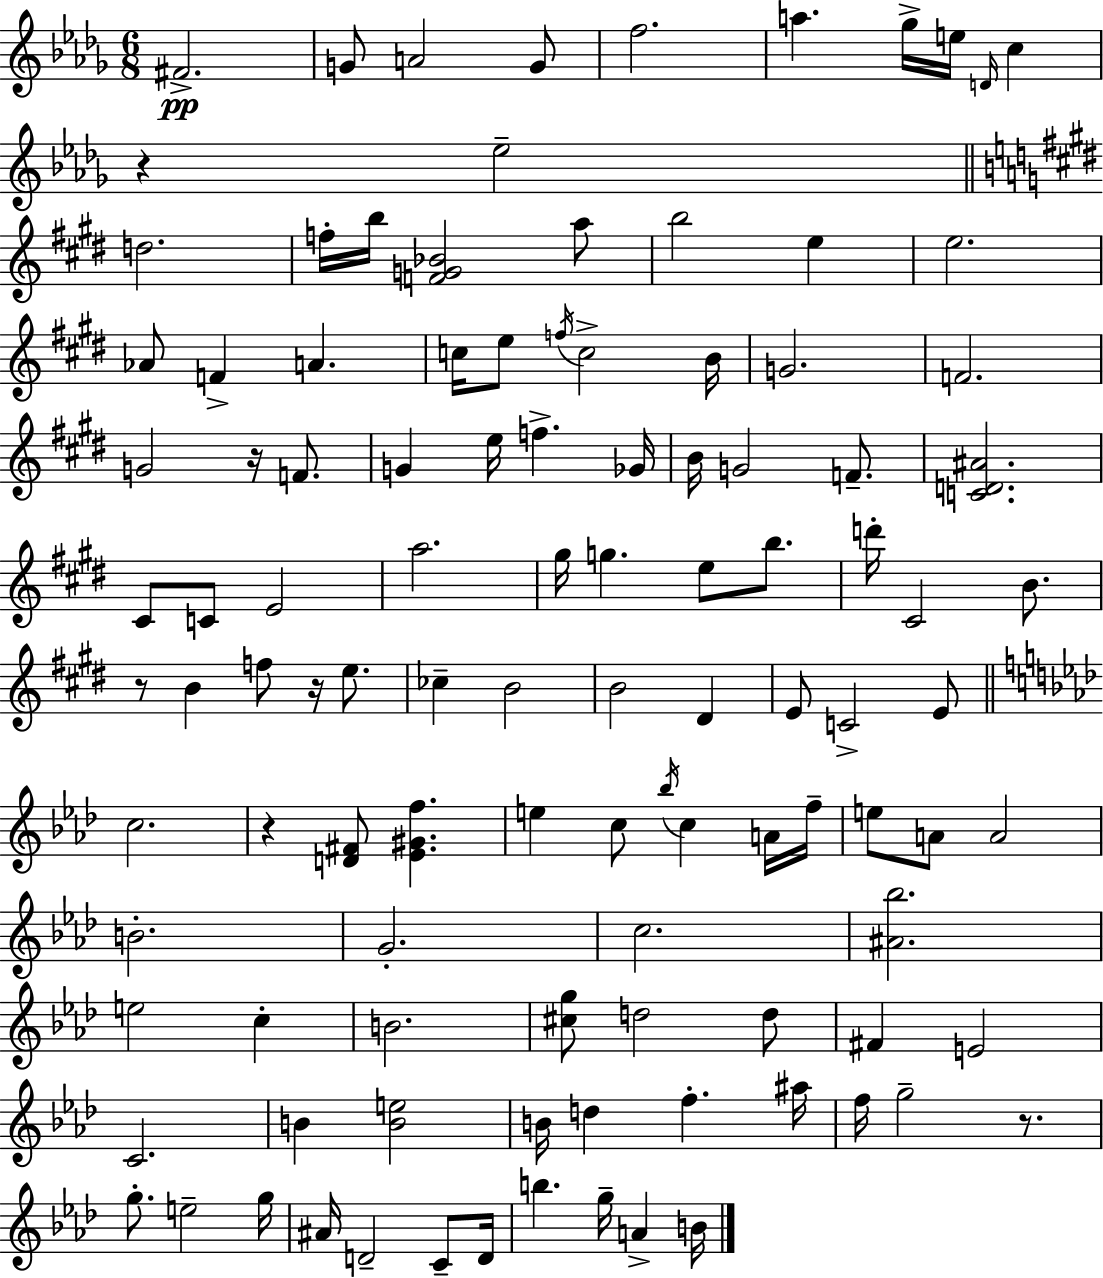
{
  \clef treble
  \numericTimeSignature
  \time 6/8
  \key bes \minor
  fis'2.->\pp | g'8 a'2 g'8 | f''2. | a''4. ges''16-> e''16 \grace { d'16 } c''4 | \break r4 ees''2-- | \bar "||" \break \key e \major d''2. | f''16-. b''16 <f' g' bes'>2 a''8 | b''2 e''4 | e''2. | \break aes'8 f'4-> a'4. | c''16 e''8 \acciaccatura { f''16 } c''2-> b'16 | g'2. | f'2. | \break g'2 r16 f'8. | g'4 e''16 f''4.-> ges'16 | b'16 g'2 f'8.-- | <c' d' ais'>2. | \break cis'8 c'8 e'2 | a''2. | gis''16 g''4. e''8 b''8. | d'''16-. cis'2 b'8. | \break r8 b'4 f''8 r16 e''8. | ces''4-- b'2 | b'2 dis'4 | e'8 c'2-> e'8 | \break \bar "||" \break \key f \minor c''2. | r4 <d' fis'>8 <ees' gis' f''>4. | e''4 c''8 \acciaccatura { bes''16 } c''4 a'16 f''16-- | e''8 a'8 a'2 | \break b'2.-. | g'2.-. | c''2. | <ais' bes''>2. | \break e''2 c''4-. | b'2. | <cis'' g''>8 d''2 d''8 | fis'4 e'2 | \break c'2. | b'4 <b' e''>2 | b'16 d''4 f''4.-. ais''16 | f''16 g''2-- r8. | \break g''8.-. e''2-- g''16 | ais'16 d'2-- c'8-- d'16 | b''4. g''16-- a'4-> b'16 | \bar "|."
}